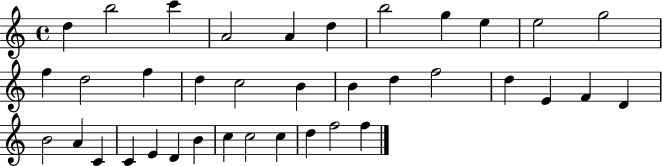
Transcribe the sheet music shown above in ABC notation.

X:1
T:
M:C
L:1/8
K:C
d2 b4 c'2 | A4 A2 d2 | b4 g2 e2 | e4 g4 |
f2 d4 f2 | d2 c4 B2 | B2 d2 f4 | d2 E2 F2 D2 |
B4 A2 C2 | C2 E2 D2 B2 | c2 c4 c2 | d2 f4 f2 |]